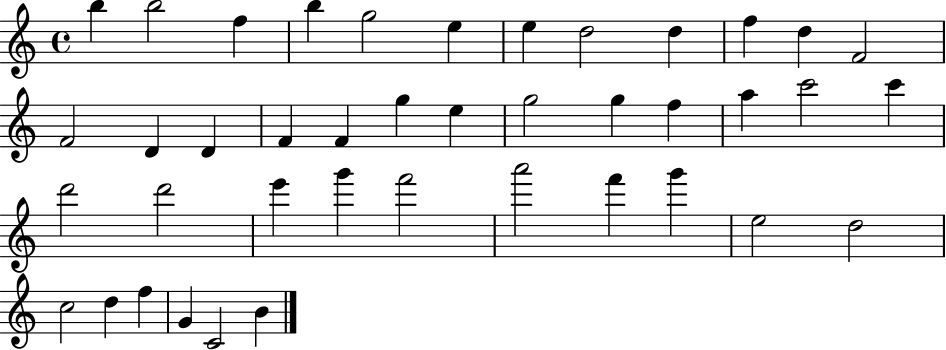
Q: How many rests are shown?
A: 0